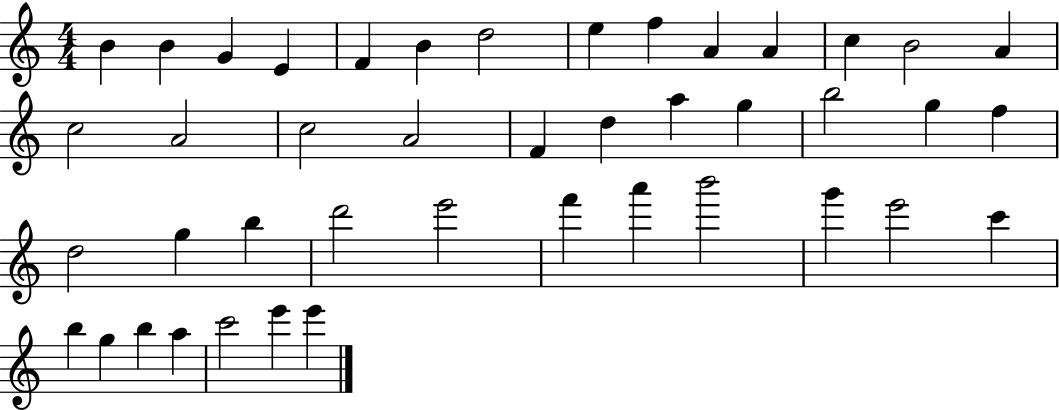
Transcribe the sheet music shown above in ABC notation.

X:1
T:
M:4/4
L:1/8
K:C
B2 B2 G2 E2 | F2 B2 d4 | e2 f2 A2 A2 | c2 B4 A2 |
c4 A4 | c4 A4 | F2 d2 a2 g2 | b4 g2 f2 |
d4 g2 b2 | d'4 e'4 | f'2 a'2 b'4 | g'2 e'4 c'2 |
b2 g2 b2 a2 | c'4 e'2 e'2 |]